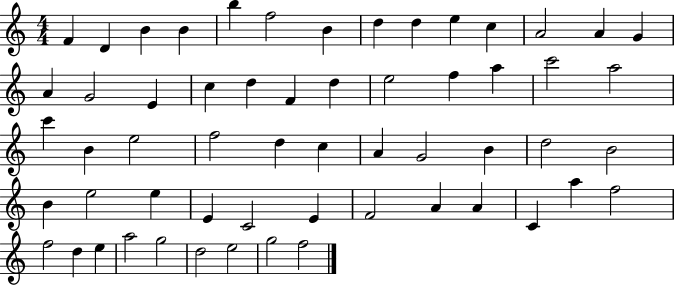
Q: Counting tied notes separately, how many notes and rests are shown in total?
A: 58